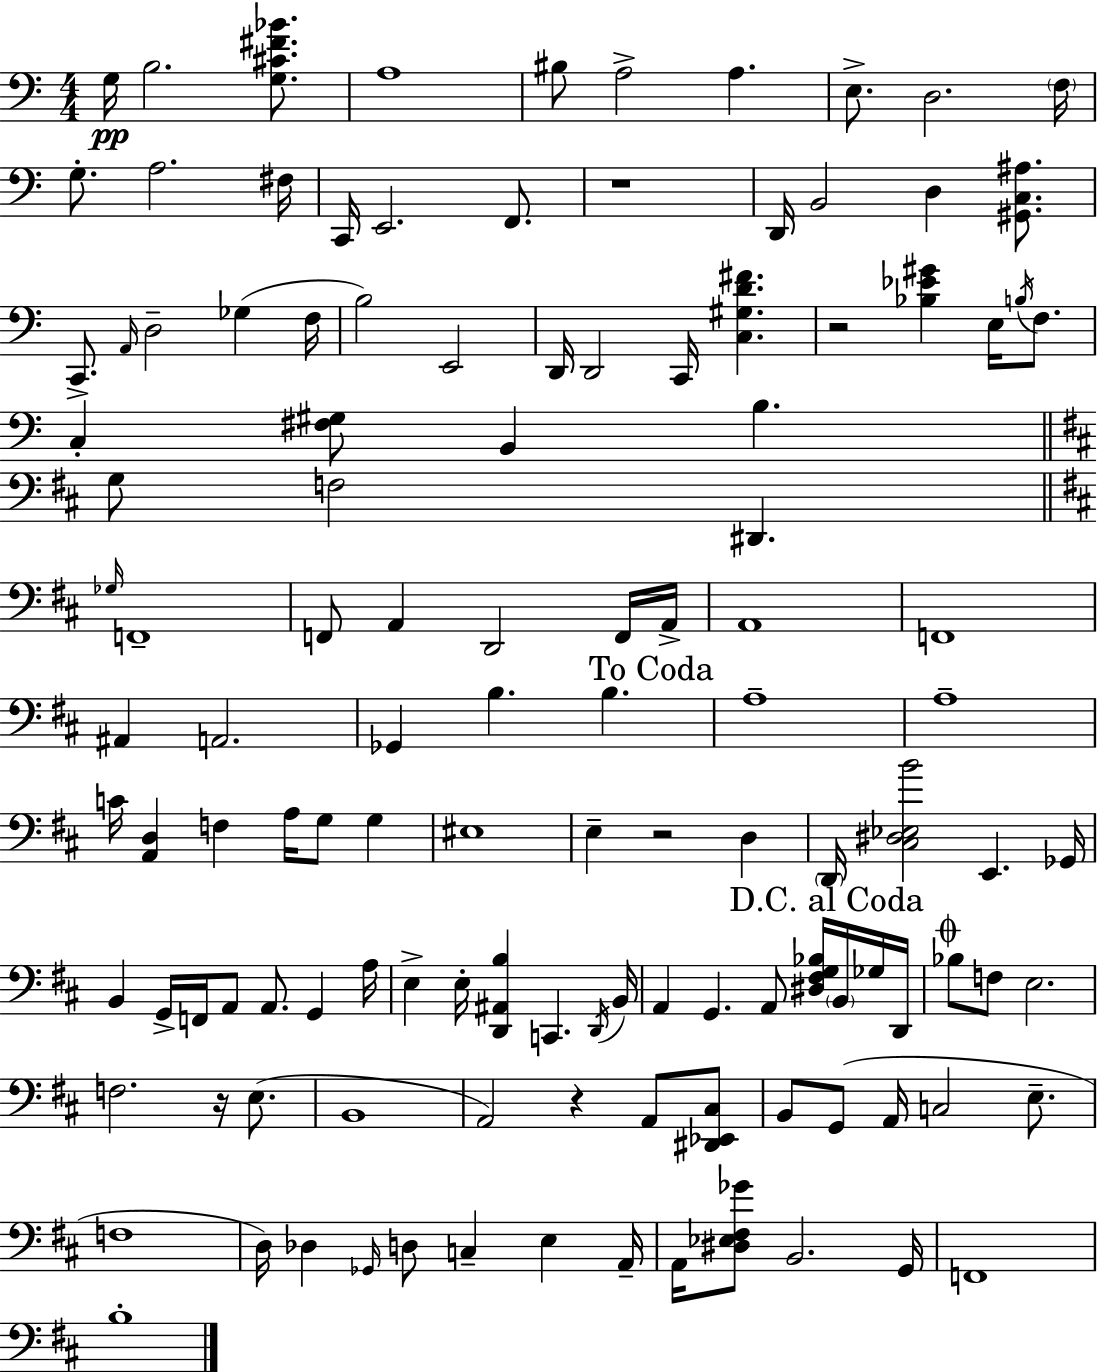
{
  \clef bass
  \numericTimeSignature
  \time 4/4
  \key c \major
  g16\pp b2. <g cis' fis' bes'>8. | a1 | bis8 a2-> a4. | e8.-> d2. \parenthesize f16 | \break g8.-. a2. fis16 | c,16 e,2. f,8. | r1 | d,16 b,2 d4 <gis, c ais>8. | \break c,8.-> \grace { a,16 } d2-- ges4( f16 | b2) e,2 | d,16 d,2 c,16 <c gis d' fis'>4. | r2 <bes ees' gis'>4 e16 \acciaccatura { b16 } f8. | \break c4-. <fis gis>8 b,4 b4. | \bar "||" \break \key b \minor g8 f2 dis,4. | \bar "||" \break \key b \minor \grace { ges16 } f,1-- | f,8 a,4 d,2 f,16 a,16-> | a,1 | f,1 | \break ais,4 a,2. | ges,4 b4. b4. | \once \override Score.RehearsalMark.break-visibility = #begin-of-line-invisible \once \override Score.RehearsalMark.self-alignment-X = #RIGHT \mark "To Coda" a1-- | a1-- | \break c'16 <a, d>4 f4 a16 g8 g4 | eis1 | e4-- r2 d4 | \parenthesize d,16 <cis dis ees b'>2 e,4. ges,16 | \break b,4 g,16-> f,16 a,8 a,8. g,4 a16 | e4-> e16-. <d, ais, b>4 c,4. \acciaccatura { d,16 } b,16 | a,4 g,4. a,8 <dis fis g bes>16 \parenthesize b,16 ges16 d,16 | \once \override Score.RehearsalMark.break-visibility = #begin-of-line-invisible \once \override Score.RehearsalMark.self-alignment-X = #RIGHT \mark "D.C. al Coda" <>^\markup { \musicglyph "scripts.coda" } bes8 f8 e2. | \break f2. r16 e8.( | b,1 | a,2) r4 a,8 <dis, ees, cis>8 | b,8 g,8( a,16 c2 e8.-- | \break f1 | d16) des4 \grace { ges,16 } d8 c4-- e4 a,16-- | a,16 <dis ees fis ges'>8 b,2. g,16 | f,1 | \break b1-. | \bar "|."
}